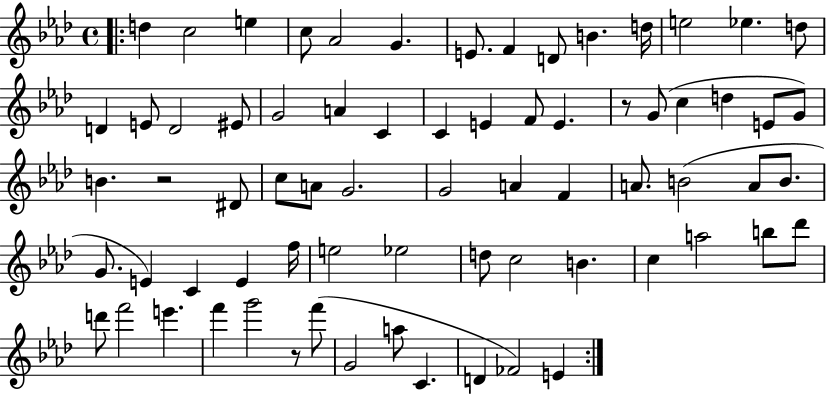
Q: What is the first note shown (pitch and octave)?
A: D5